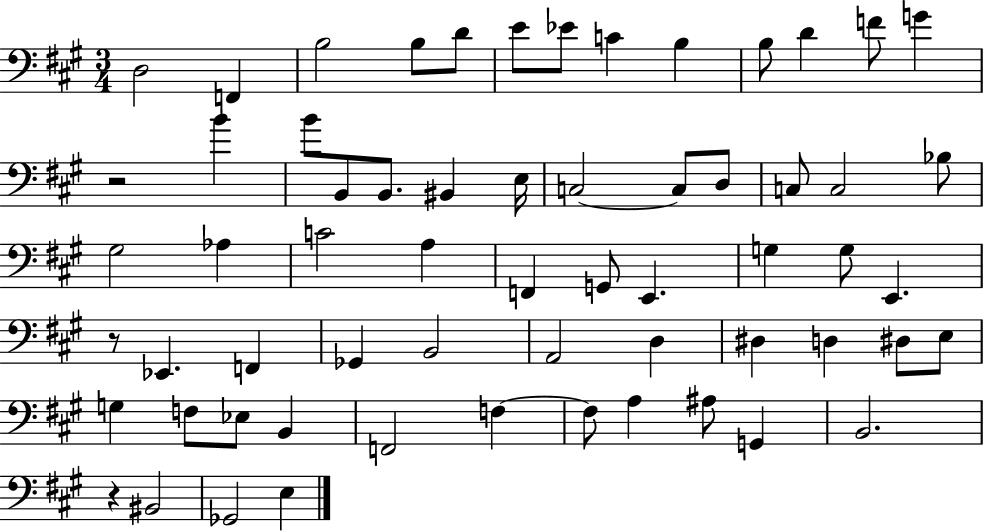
D3/h F2/q B3/h B3/e D4/e E4/e Eb4/e C4/q B3/q B3/e D4/q F4/e G4/q R/h B4/q B4/e B2/e B2/e. B#2/q E3/s C3/h C3/e D3/e C3/e C3/h Bb3/e G#3/h Ab3/q C4/h A3/q F2/q G2/e E2/q. G3/q G3/e E2/q. R/e Eb2/q. F2/q Gb2/q B2/h A2/h D3/q D#3/q D3/q D#3/e E3/e G3/q F3/e Eb3/e B2/q F2/h F3/q F3/e A3/q A#3/e G2/q B2/h. R/q B#2/h Gb2/h E3/q